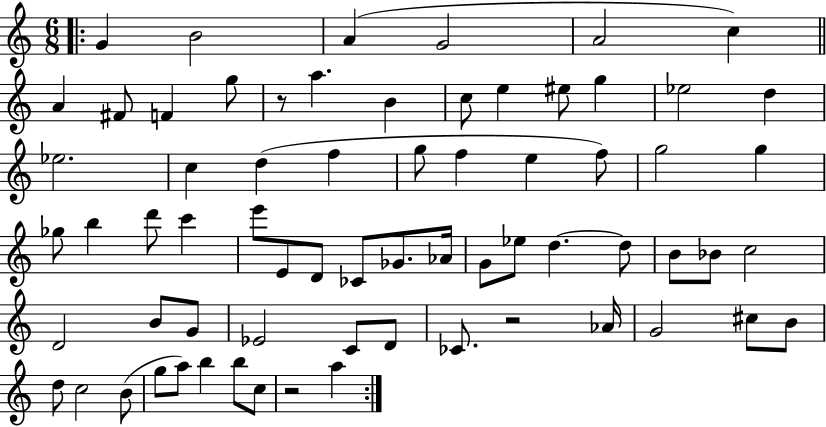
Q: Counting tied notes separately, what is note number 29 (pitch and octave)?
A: Gb5